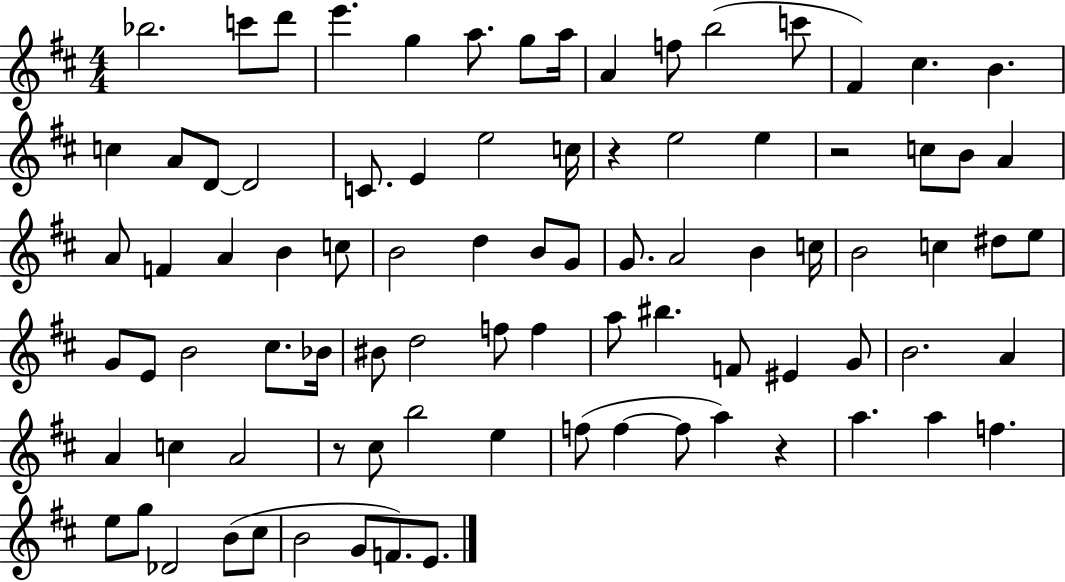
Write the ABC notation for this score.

X:1
T:
M:4/4
L:1/8
K:D
_b6 =c' d' | e'3 g2 a3/2 g a/2 | A2 =f (b4 =c' | F2) c3 B3 |
=c2 A D- D4 | =C3/2 E2 e4 =c/2 | z2 e4 e2 | z4 =c B A2 |
A =F2 A2 B2 =c | B4 d2 B G | G3/2 A4 B2 =c/2 | B4 =c2 ^d e |
G E B4 c3/2 _B/2 | ^B d4 =f =f2 | a ^b3 =F ^E2 G | B6 A2 |
A2 =c2 A4 | z c b4 e2 | (=f =f2- =f a2) z2 | a3 a2 =f3 |
e g _D4 (B c | B4 G =F3/2) E3/2 |]